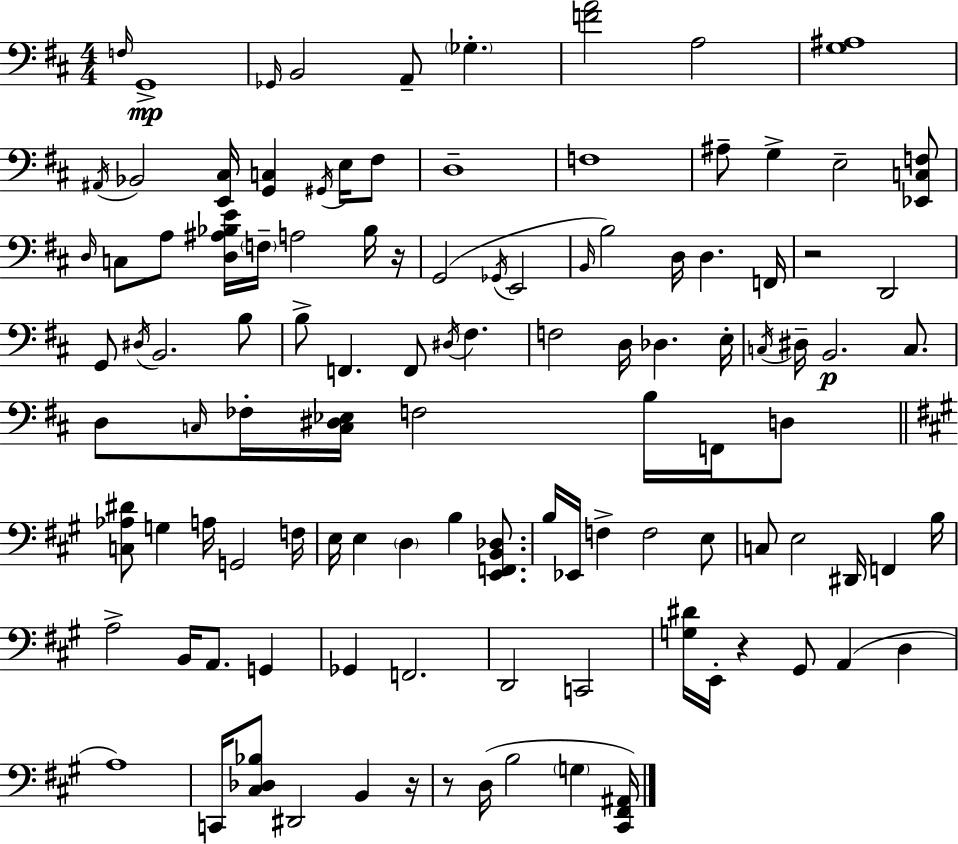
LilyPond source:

{
  \clef bass
  \numericTimeSignature
  \time 4/4
  \key d \major
  \grace { f16 }\mp g,1-> | \grace { ges,16 } b,2 a,8-- \parenthesize ges4.-. | <f' a'>2 a2 | <g ais>1 | \break \acciaccatura { ais,16 } bes,2 <e, cis>16 <g, c>4 \acciaccatura { gis,16 } e16 fis8 | d1-- | f1 | ais8-- g4-> e2-- <ees, c f>8 | \break \grace { d16 } c8 a8 <d ais bes e'>16 \parenthesize f16-- a2 bes16 r16 | g,2( \acciaccatura { ges,16 } e,2 | \grace { b,16 } b2) d16 d4. f,16 | r2 d,2 | \break g,8 \acciaccatura { dis16 } b,2. b8 | b8-> f,4. f,8 \acciaccatura { dis16 } fis4. | f2 d16 des4. e16-. | \acciaccatura { c16 } dis16-- b,2.\p c8. | \break d8 \grace { c16 } fes16-. <c dis ees>16 f2 b16 f,16 d8 | \bar "||" \break \key a \major <c aes dis'>8 g4 a16 g,2 f16 | e16 e4 \parenthesize d4 b4 <e, f, b, des>8. | b16 ees,16 f4-> f2 e8 | c8 e2 dis,16 f,4 b16 | \break a2-> b,16 a,8. g,4 | ges,4 f,2. | d,2 c,2 | <g dis'>16 e,16-. r4 gis,8 a,4( d4 | \break a1) | c,16 <cis des bes>8 dis,2 b,4 r16 | r8 d16( b2 \parenthesize g4 <cis, fis, ais,>16) | \bar "|."
}